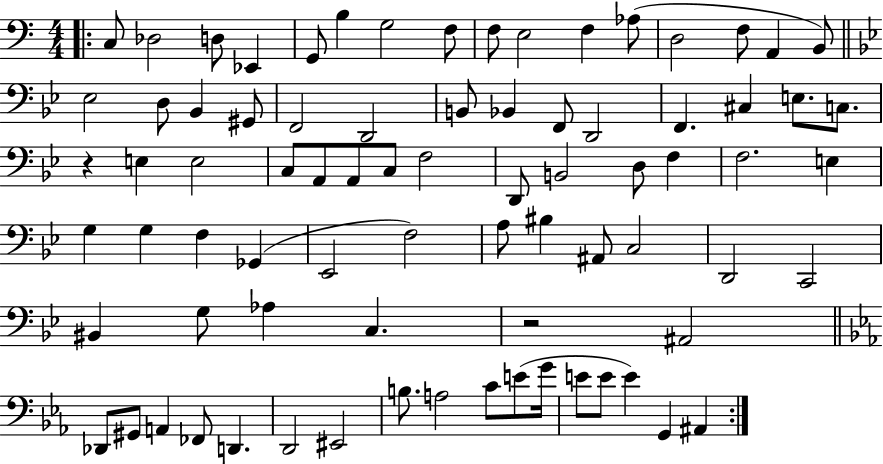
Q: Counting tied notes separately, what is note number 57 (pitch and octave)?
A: G3